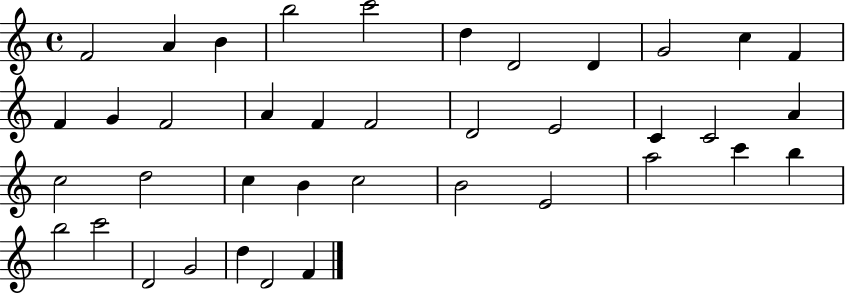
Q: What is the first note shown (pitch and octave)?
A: F4